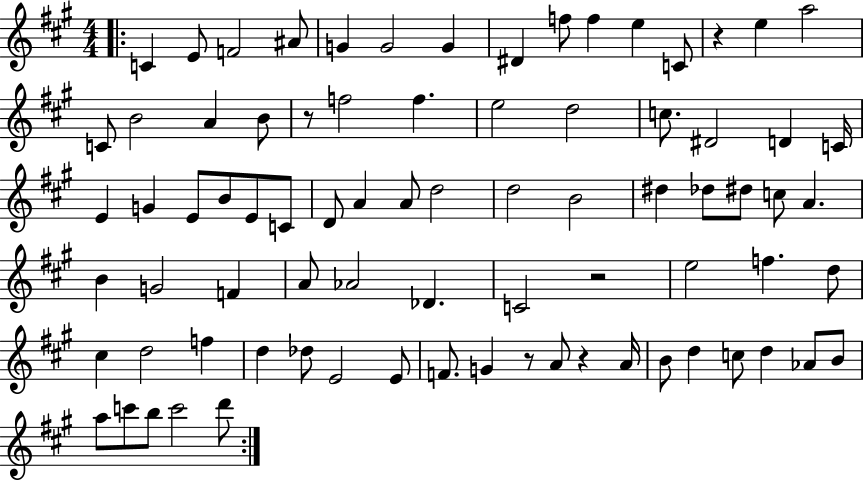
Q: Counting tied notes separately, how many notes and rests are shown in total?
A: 80